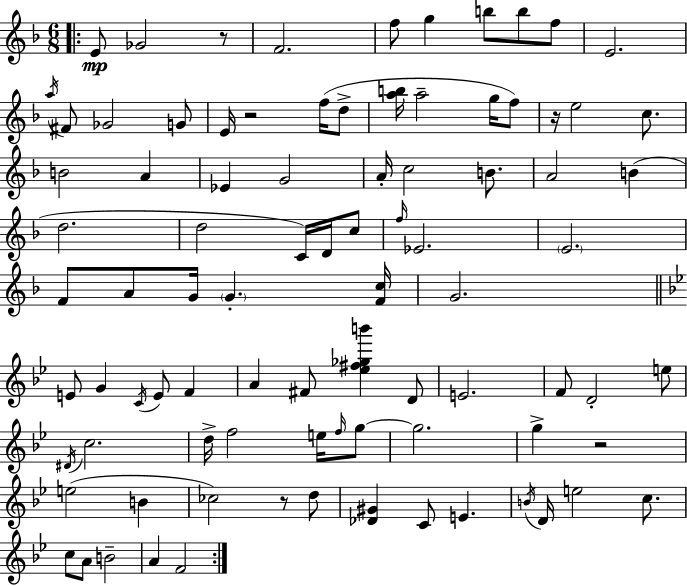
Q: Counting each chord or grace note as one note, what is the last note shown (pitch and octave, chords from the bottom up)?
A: F4